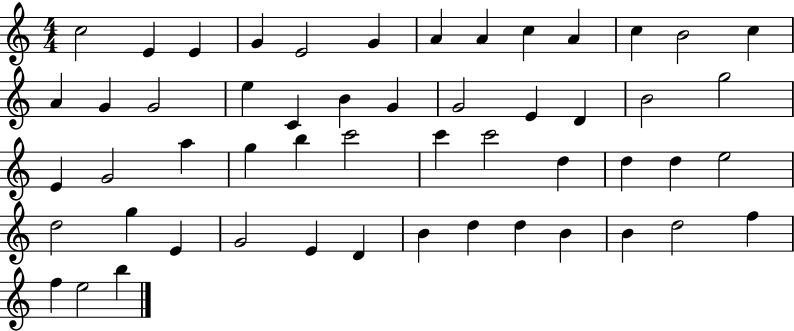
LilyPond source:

{
  \clef treble
  \numericTimeSignature
  \time 4/4
  \key c \major
  c''2 e'4 e'4 | g'4 e'2 g'4 | a'4 a'4 c''4 a'4 | c''4 b'2 c''4 | \break a'4 g'4 g'2 | e''4 c'4 b'4 g'4 | g'2 e'4 d'4 | b'2 g''2 | \break e'4 g'2 a''4 | g''4 b''4 c'''2 | c'''4 c'''2 d''4 | d''4 d''4 e''2 | \break d''2 g''4 e'4 | g'2 e'4 d'4 | b'4 d''4 d''4 b'4 | b'4 d''2 f''4 | \break f''4 e''2 b''4 | \bar "|."
}